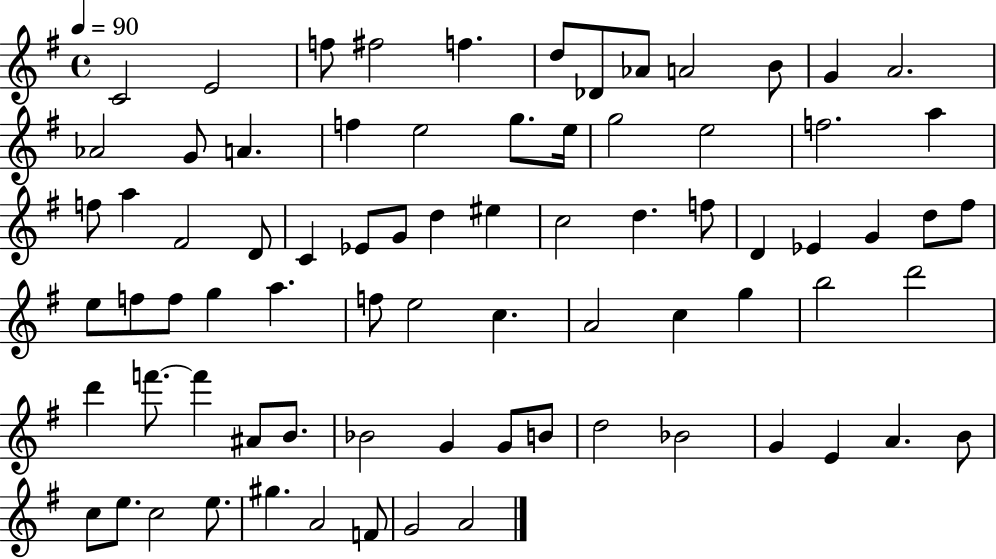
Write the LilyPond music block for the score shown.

{
  \clef treble
  \time 4/4
  \defaultTimeSignature
  \key g \major
  \tempo 4 = 90
  c'2 e'2 | f''8 fis''2 f''4. | d''8 des'8 aes'8 a'2 b'8 | g'4 a'2. | \break aes'2 g'8 a'4. | f''4 e''2 g''8. e''16 | g''2 e''2 | f''2. a''4 | \break f''8 a''4 fis'2 d'8 | c'4 ees'8 g'8 d''4 eis''4 | c''2 d''4. f''8 | d'4 ees'4 g'4 d''8 fis''8 | \break e''8 f''8 f''8 g''4 a''4. | f''8 e''2 c''4. | a'2 c''4 g''4 | b''2 d'''2 | \break d'''4 f'''8.~ f'''4 ais'8 b'8. | bes'2 g'4 g'8 b'8 | d''2 bes'2 | g'4 e'4 a'4. b'8 | \break c''8 e''8. c''2 e''8. | gis''4. a'2 f'8 | g'2 a'2 | \bar "|."
}